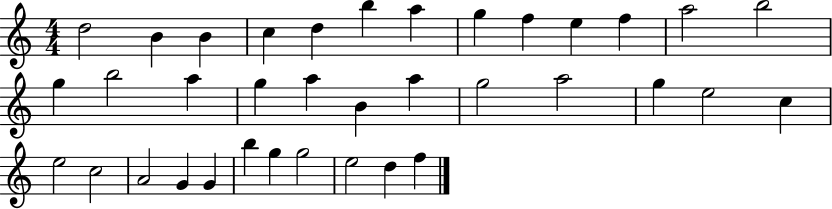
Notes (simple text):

D5/h B4/q B4/q C5/q D5/q B5/q A5/q G5/q F5/q E5/q F5/q A5/h B5/h G5/q B5/h A5/q G5/q A5/q B4/q A5/q G5/h A5/h G5/q E5/h C5/q E5/h C5/h A4/h G4/q G4/q B5/q G5/q G5/h E5/h D5/q F5/q